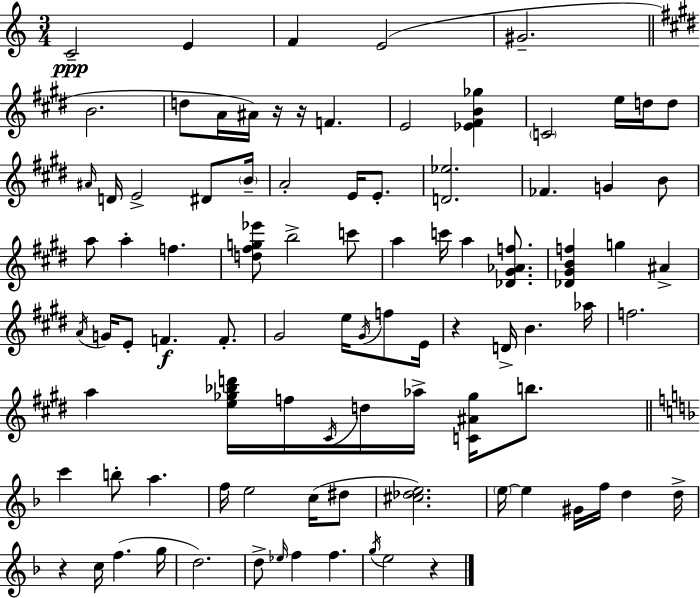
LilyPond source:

{
  \clef treble
  \numericTimeSignature
  \time 3/4
  \key a \minor
  c'2--\ppp e'4 | f'4 e'2( | gis'2.-- | \bar "||" \break \key e \major b'2. | d''8 a'16 ais'16) r16 r16 f'4. | e'2 <ees' fis' b' ges''>4 | \parenthesize c'2 e''16 d''16 d''8 | \break \grace { ais'16 } d'16 e'2-> dis'8 \parenthesize b'16-- | a'2-. e'16 e'8.-. | <d' ees''>2. | fes'4. g'4 b'8 | \break a''8 a''4-. f''4. | <d'' fis'' g'' ees'''>8 b''2-> c'''8 | a''4 c'''16 a''4 <des' gis' aes' f''>8. | <des' gis' b' f''>4 g''4 ais'4-> | \break \acciaccatura { a'16 } g'16 e'8-. f'4.\f f'8.-. | gis'2 e''16 \acciaccatura { gis'16 } f''8 e'16 | r4 d'16-> b'4. aes''16 | f''2. | \break a''4 <e'' ges'' bes'' d'''>16 f''16 \acciaccatura { cis'16 } d''16 aes''16-> <c' ais' ges''>16 b''8. | \bar "||" \break \key f \major c'''4 b''8-. a''4. | f''16 e''2 c''16( dis''8 | <cis'' des'' e''>2.) | \parenthesize e''16~ e''4 gis'16 f''16 d''4 d''16-> | \break r4 c''16 f''4.( g''16 | d''2.) | d''8-> \grace { ees''16 } f''4 f''4. | \acciaccatura { g''16 } e''2 r4 | \break \bar "|."
}